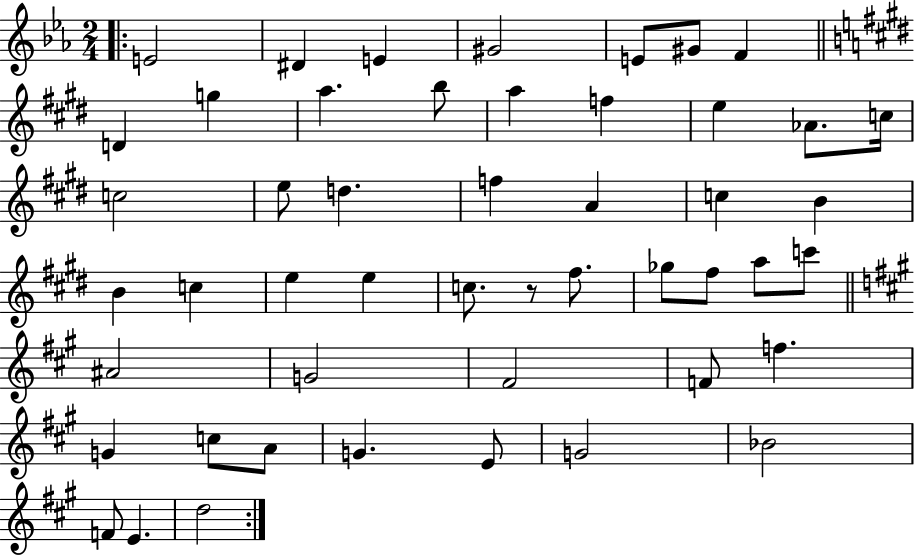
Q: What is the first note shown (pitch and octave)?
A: E4